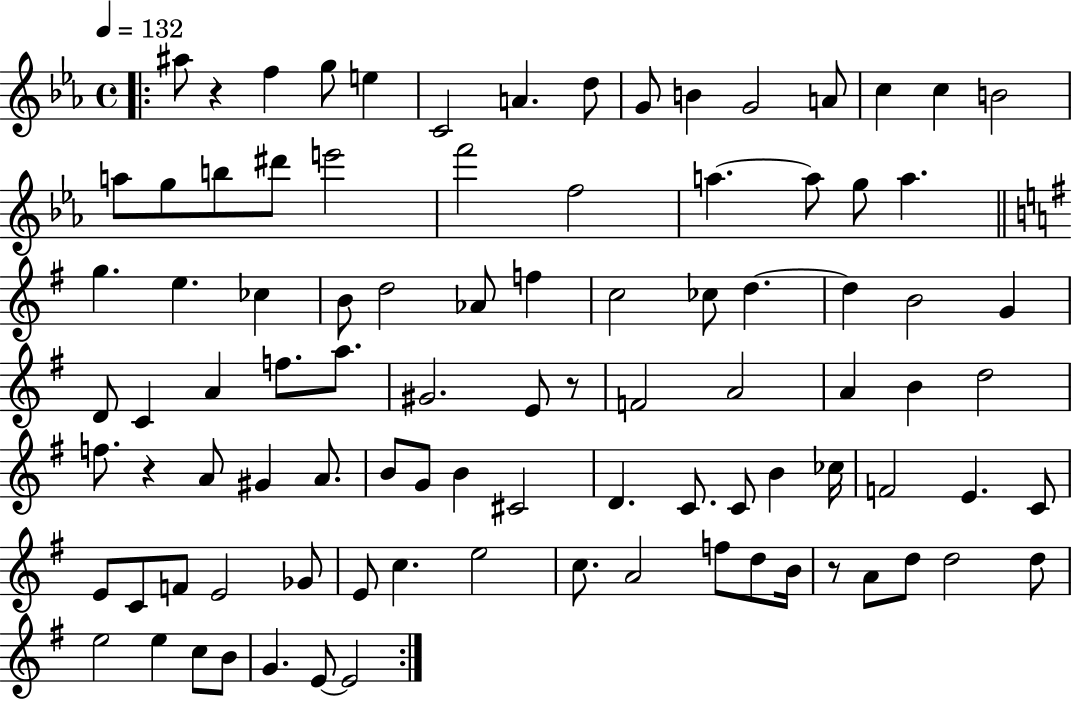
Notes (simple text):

A#5/e R/q F5/q G5/e E5/q C4/h A4/q. D5/e G4/e B4/q G4/h A4/e C5/q C5/q B4/h A5/e G5/e B5/e D#6/e E6/h F6/h F5/h A5/q. A5/e G5/e A5/q. G5/q. E5/q. Cb5/q B4/e D5/h Ab4/e F5/q C5/h Cb5/e D5/q. D5/q B4/h G4/q D4/e C4/q A4/q F5/e. A5/e. G#4/h. E4/e R/e F4/h A4/h A4/q B4/q D5/h F5/e. R/q A4/e G#4/q A4/e. B4/e G4/e B4/q C#4/h D4/q. C4/e. C4/e B4/q Cb5/s F4/h E4/q. C4/e E4/e C4/e F4/e E4/h Gb4/e E4/e C5/q. E5/h C5/e. A4/h F5/e D5/e B4/s R/e A4/e D5/e D5/h D5/e E5/h E5/q C5/e B4/e G4/q. E4/e E4/h